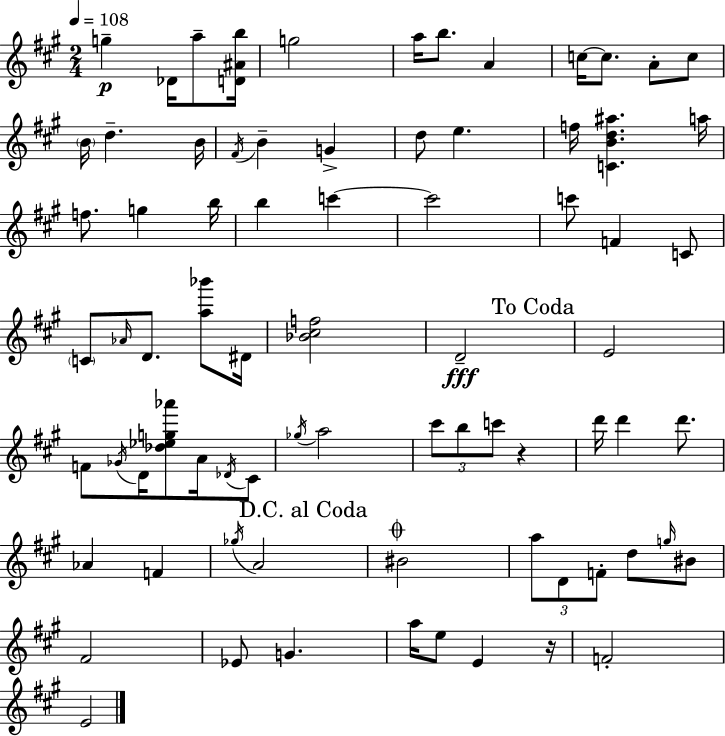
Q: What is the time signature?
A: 2/4